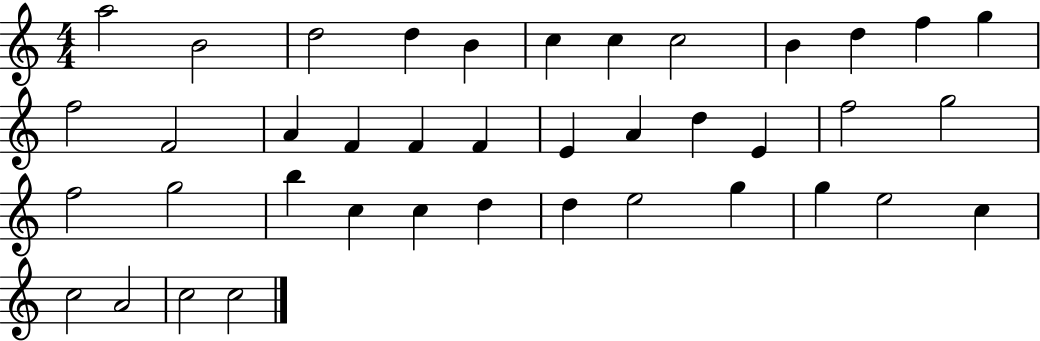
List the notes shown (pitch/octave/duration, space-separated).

A5/h B4/h D5/h D5/q B4/q C5/q C5/q C5/h B4/q D5/q F5/q G5/q F5/h F4/h A4/q F4/q F4/q F4/q E4/q A4/q D5/q E4/q F5/h G5/h F5/h G5/h B5/q C5/q C5/q D5/q D5/q E5/h G5/q G5/q E5/h C5/q C5/h A4/h C5/h C5/h